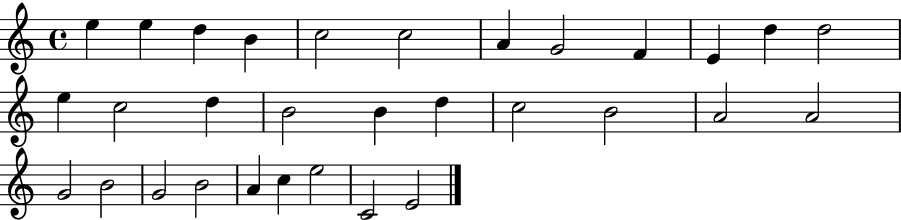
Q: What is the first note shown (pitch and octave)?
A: E5